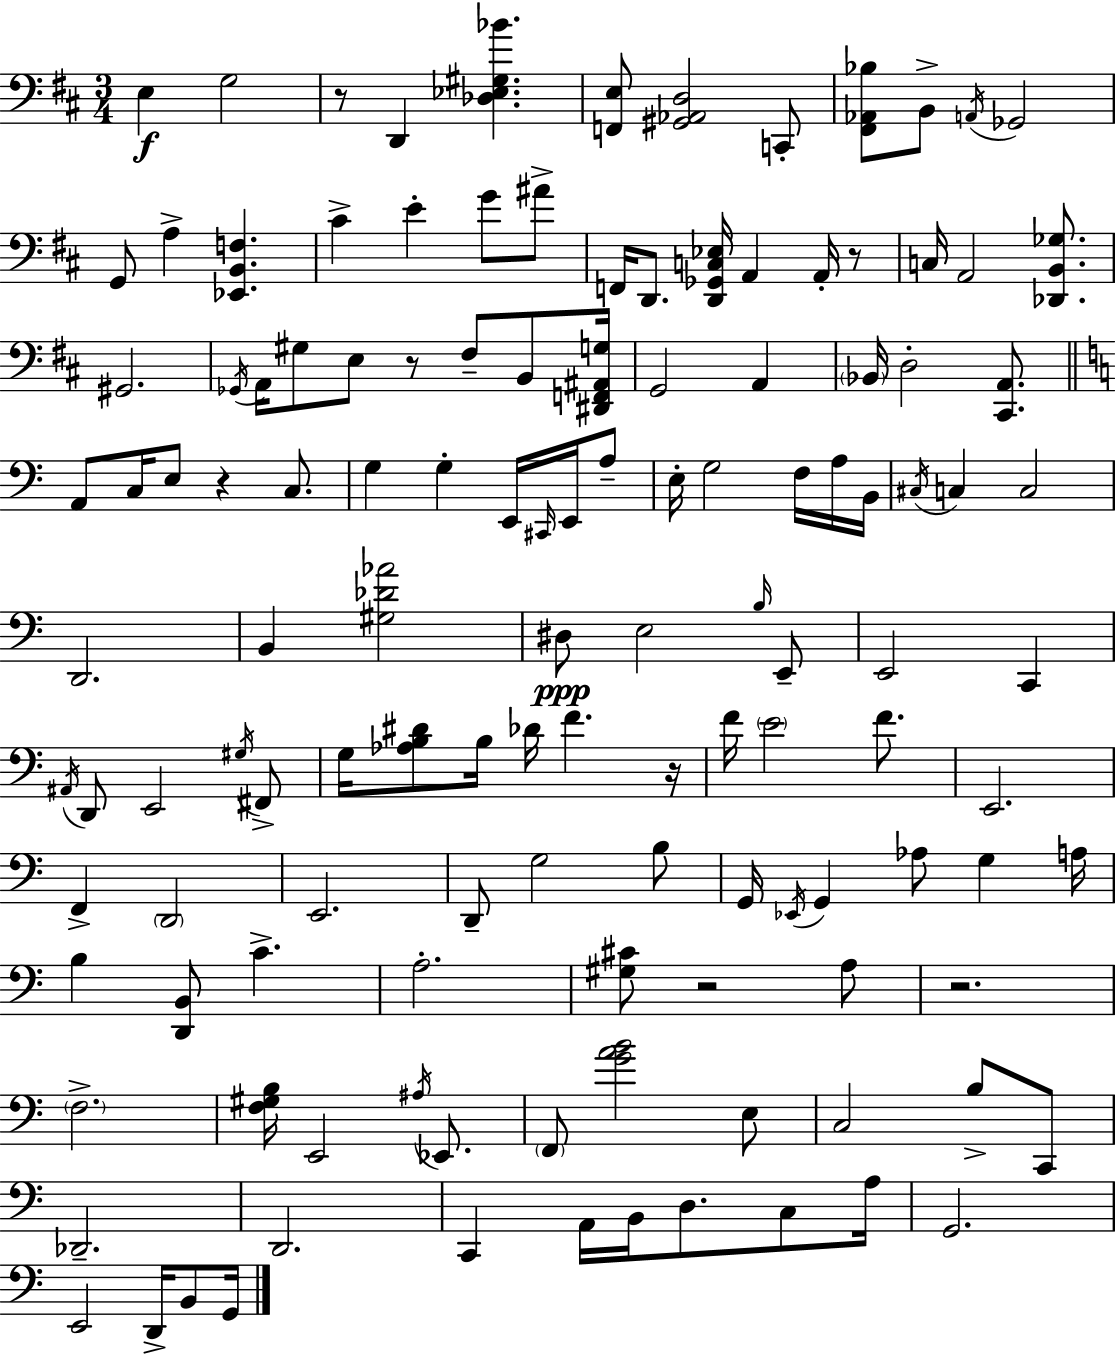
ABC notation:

X:1
T:
M:3/4
L:1/8
K:D clef=bass
!f!E,2 G,4 | z D,,2 [_D,_E,^G,_B]3 | [=F,,E,] [^G,,_A,,D,]4 .=C,, | [F,,_A,,_B,] !accent!=B,, {/=A,,/2} _G,,4 |
G,, !accent!A,2 [_E,,B,,=F,]3 | !accent!C2 .E2 G !accent!^A | =F,,/2 D,,3/2 [D,,_G,,=C,_E,]/2 A,,2 .A,,/2 z | =C,/2 A,,4 [_D,,B,,_G,]3/2 |
^G,,6 | {/_G,,/2} A,,/2 ^G, E, z !tenuto!F, B,, [^D,,=F,,^A,,=G,]/2 | G,,4 A,,2 | _B,,/2 .D,4 [C,,A,,]3/2 ||
K:C clef=bass
A,, C,/2 E, z2 C,3/2 | G,2 .G,2 E,,/2 {^C,,/2} E,,/2 !tenuto!A, | .E,/2 G,4 F,/2 A,/2 B,,/2 | {/^C,/2} =C,2 =C,4 |
D,,6 | B,,2 [^G,_D_A]4 | !ppp!^D, E,4 {B,/2} !tenuto!E,, | E,,4 C,,2 |
{/^A,,/2} D,, E,,4 {/^G,/2} !accent!^F,, | G,/2 [_A,B,^D] B,/2 _D/2 F3 z/2 | F/2 E4 F3/2 | E,,6 |
!accent!F,,2 D,,4 | E,,6 | !tenuto!D,, G,4 B, | G,,/2 {/_E,,/2} G,,2 _A, G,2 =A,/2 |
B,2 [D,,B,,] !accent!C3 | .A,6 | [^G,^C] z4 A, | z6 |
!accent!F,6 | [F,^G,B,]/2 E,,4 {/^A,/2} _E,,3/2 | F,, [GAB]4 E, | C,4 !accent!B, C,, |
!tenuto!_D,,6 | D,,6 | C,,2 A,,/2 B,,/2 D,3/2 C, A,/2 | G,,6 |
E,,4 !accent!D,,/2 B,, G,,/2 |]